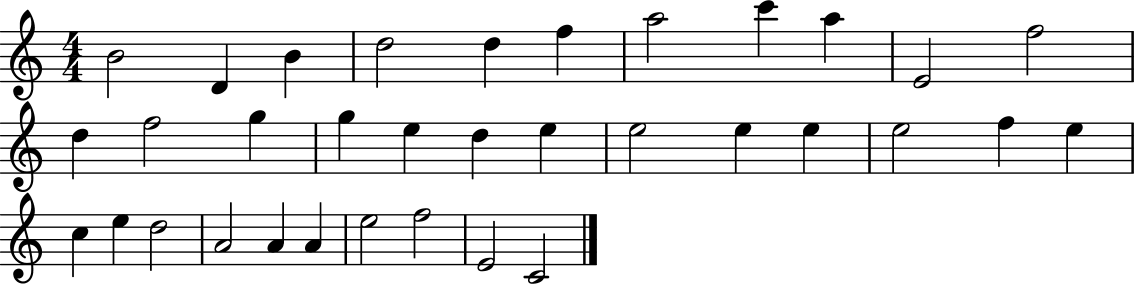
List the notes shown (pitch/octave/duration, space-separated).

B4/h D4/q B4/q D5/h D5/q F5/q A5/h C6/q A5/q E4/h F5/h D5/q F5/h G5/q G5/q E5/q D5/q E5/q E5/h E5/q E5/q E5/h F5/q E5/q C5/q E5/q D5/h A4/h A4/q A4/q E5/h F5/h E4/h C4/h